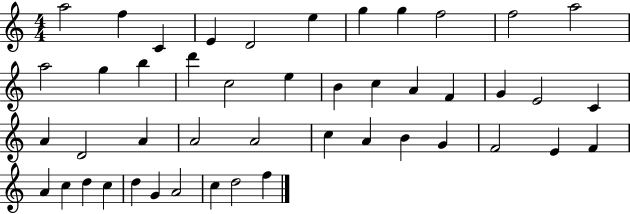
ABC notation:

X:1
T:
M:4/4
L:1/8
K:C
a4 f2 C2 | E2 D4 e2 | g2 g2 f4 | f4 a4 |
a4 g2 b2 | d'2 c4 e2 | B2 c2 A2 F2 | G2 E4 C2 |
A2 D4 A2 | A4 A4 | c2 A2 B2 G2 | F4 E2 F2 |
A2 c2 d2 c2 | d2 G2 A4 | c2 d4 f2 |]